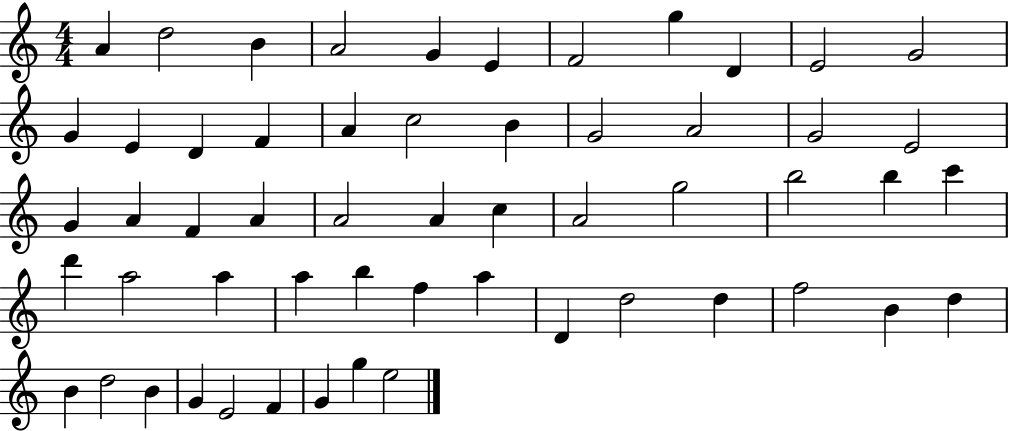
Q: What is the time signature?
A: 4/4